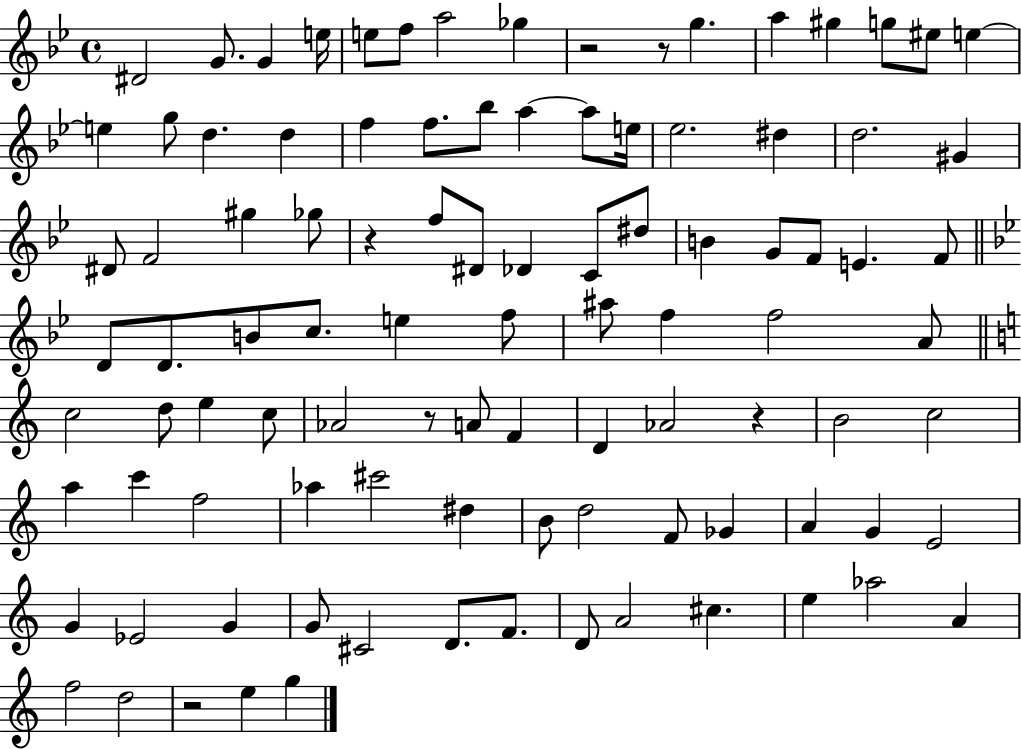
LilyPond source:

{
  \clef treble
  \time 4/4
  \defaultTimeSignature
  \key bes \major
  dis'2 g'8. g'4 e''16 | e''8 f''8 a''2 ges''4 | r2 r8 g''4. | a''4 gis''4 g''8 eis''8 e''4~ | \break e''4 g''8 d''4. d''4 | f''4 f''8. bes''8 a''4~ a''8 e''16 | ees''2. dis''4 | d''2. gis'4 | \break dis'8 f'2 gis''4 ges''8 | r4 f''8 dis'8 des'4 c'8 dis''8 | b'4 g'8 f'8 e'4. f'8 | \bar "||" \break \key g \minor d'8 d'8. b'8 c''8. e''4 f''8 | ais''8 f''4 f''2 a'8 | \bar "||" \break \key a \minor c''2 d''8 e''4 c''8 | aes'2 r8 a'8 f'4 | d'4 aes'2 r4 | b'2 c''2 | \break a''4 c'''4 f''2 | aes''4 cis'''2 dis''4 | b'8 d''2 f'8 ges'4 | a'4 g'4 e'2 | \break g'4 ees'2 g'4 | g'8 cis'2 d'8. f'8. | d'8 a'2 cis''4. | e''4 aes''2 a'4 | \break f''2 d''2 | r2 e''4 g''4 | \bar "|."
}